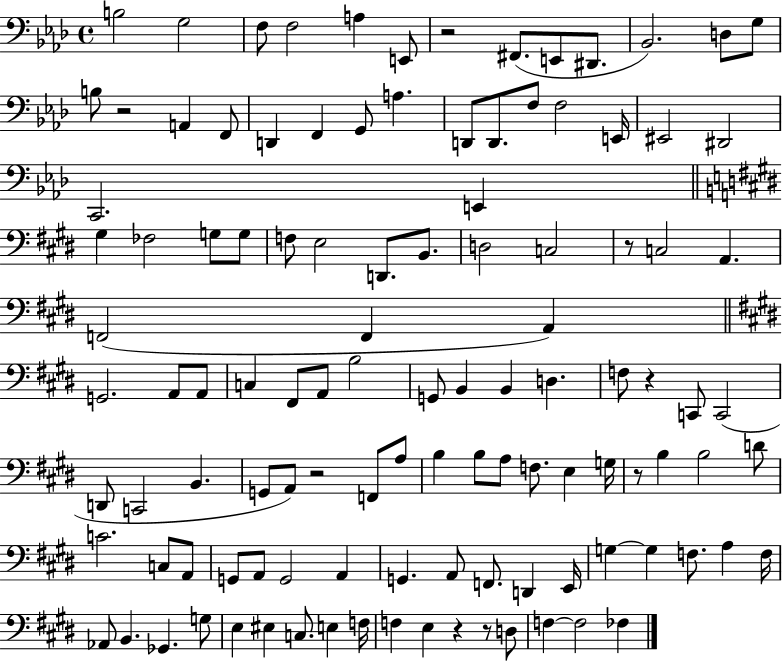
{
  \clef bass
  \time 4/4
  \defaultTimeSignature
  \key aes \major
  b2 g2 | f8 f2 a4 e,8 | r2 fis,8.( e,8 dis,8. | bes,2.) d8 g8 | \break b8 r2 a,4 f,8 | d,4 f,4 g,8 a4. | d,8 d,8. f8 f2 e,16 | eis,2 dis,2 | \break c,2. e,4 | \bar "||" \break \key e \major gis4 fes2 g8 g8 | f8 e2 d,8. b,8. | d2 c2 | r8 c2 a,4. | \break f,2( f,4 a,4) | \bar "||" \break \key e \major g,2. a,8 a,8 | c4 fis,8 a,8 b2 | g,8 b,4 b,4 d4. | f8 r4 c,8 c,2( | \break d,8 c,2 b,4. | g,8 a,8) r2 f,8 a8 | b4 b8 a8 f8. e4 g16 | r8 b4 b2 d'8 | \break c'2. c8 a,8 | g,8 a,8 g,2 a,4 | g,4. a,8 f,8. d,4 e,16 | g4~ g4 f8. a4 f16 | \break aes,8 b,4. ges,4. g8 | e4 eis4 c8. e4 f16 | f4 e4 r4 r8 d8 | f4~ f2 fes4 | \break \bar "|."
}